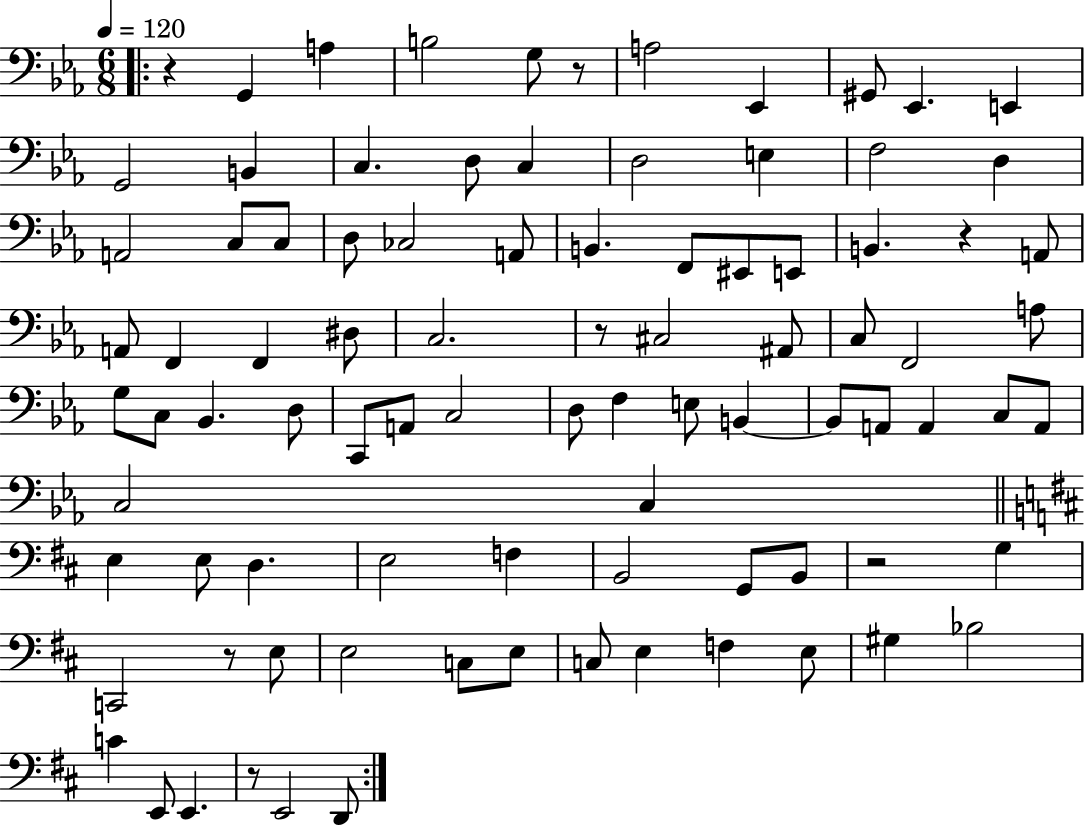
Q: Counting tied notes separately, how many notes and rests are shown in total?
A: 90